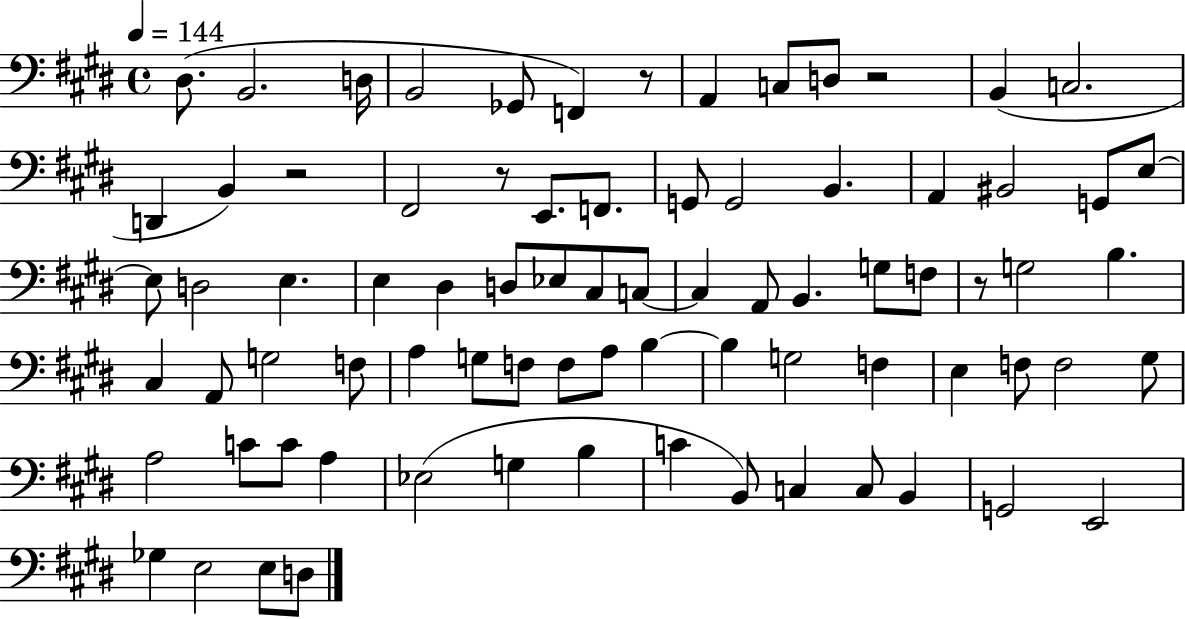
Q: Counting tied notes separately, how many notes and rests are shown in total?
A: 79